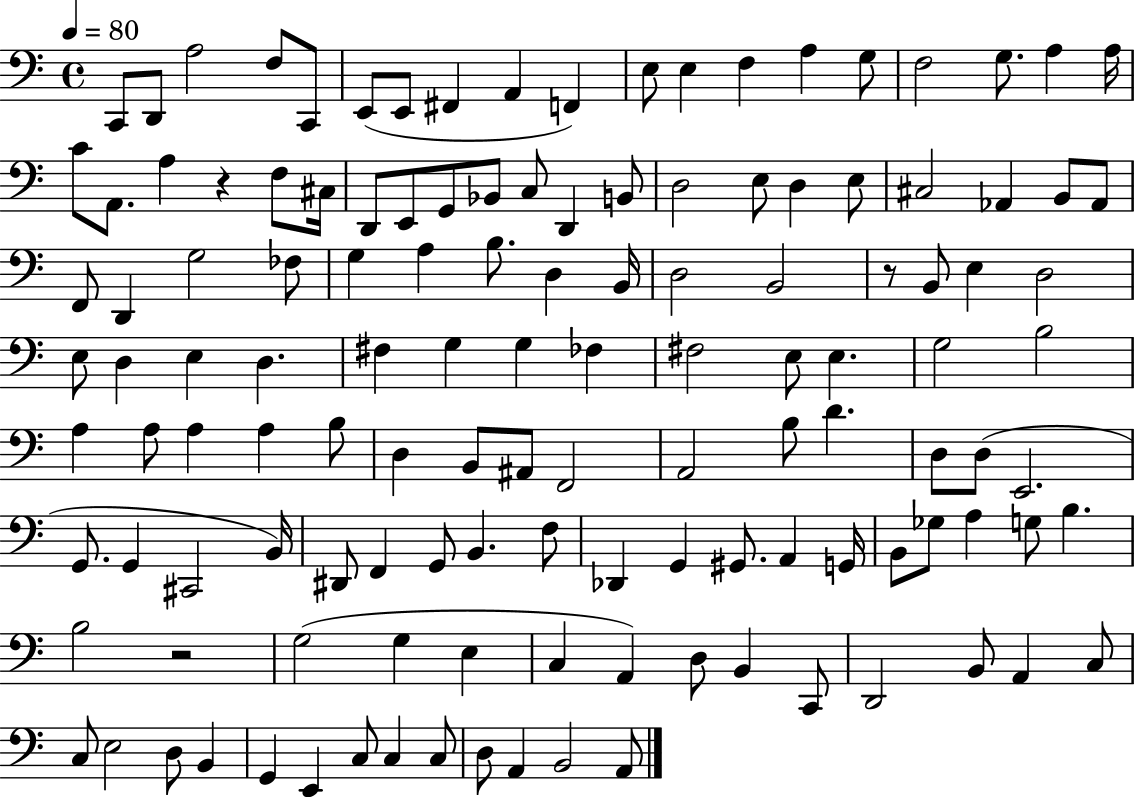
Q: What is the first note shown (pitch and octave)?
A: C2